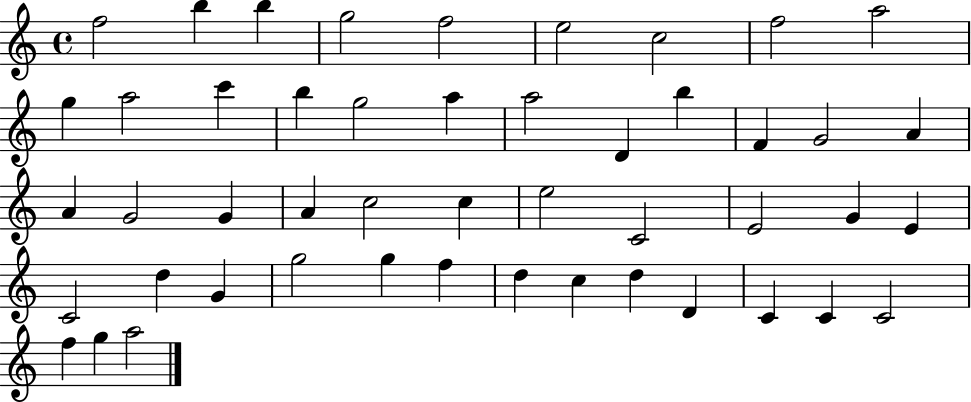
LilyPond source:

{
  \clef treble
  \time 4/4
  \defaultTimeSignature
  \key c \major
  f''2 b''4 b''4 | g''2 f''2 | e''2 c''2 | f''2 a''2 | \break g''4 a''2 c'''4 | b''4 g''2 a''4 | a''2 d'4 b''4 | f'4 g'2 a'4 | \break a'4 g'2 g'4 | a'4 c''2 c''4 | e''2 c'2 | e'2 g'4 e'4 | \break c'2 d''4 g'4 | g''2 g''4 f''4 | d''4 c''4 d''4 d'4 | c'4 c'4 c'2 | \break f''4 g''4 a''2 | \bar "|."
}